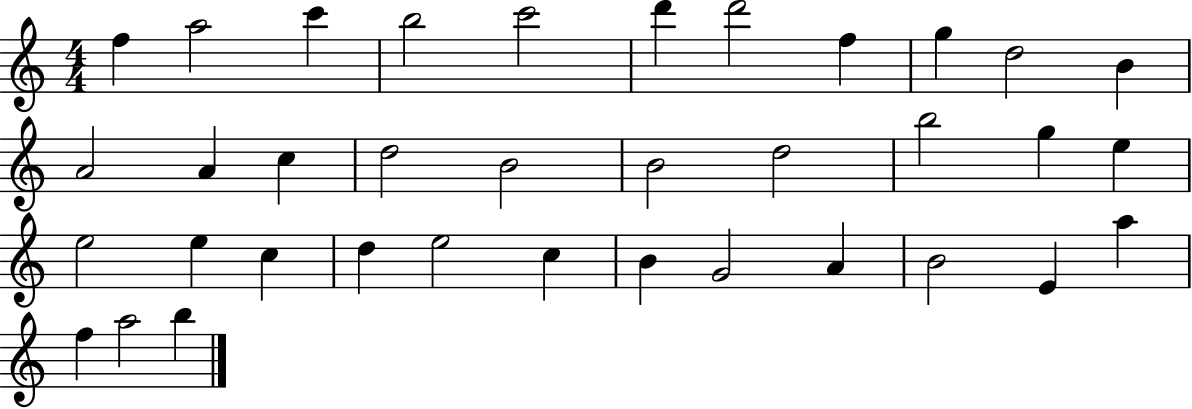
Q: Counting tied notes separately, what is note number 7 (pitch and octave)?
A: D6